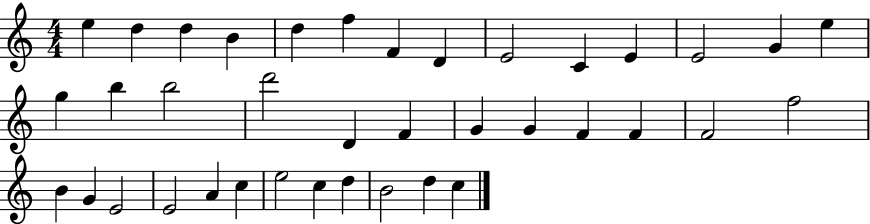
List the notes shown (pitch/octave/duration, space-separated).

E5/q D5/q D5/q B4/q D5/q F5/q F4/q D4/q E4/h C4/q E4/q E4/h G4/q E5/q G5/q B5/q B5/h D6/h D4/q F4/q G4/q G4/q F4/q F4/q F4/h F5/h B4/q G4/q E4/h E4/h A4/q C5/q E5/h C5/q D5/q B4/h D5/q C5/q